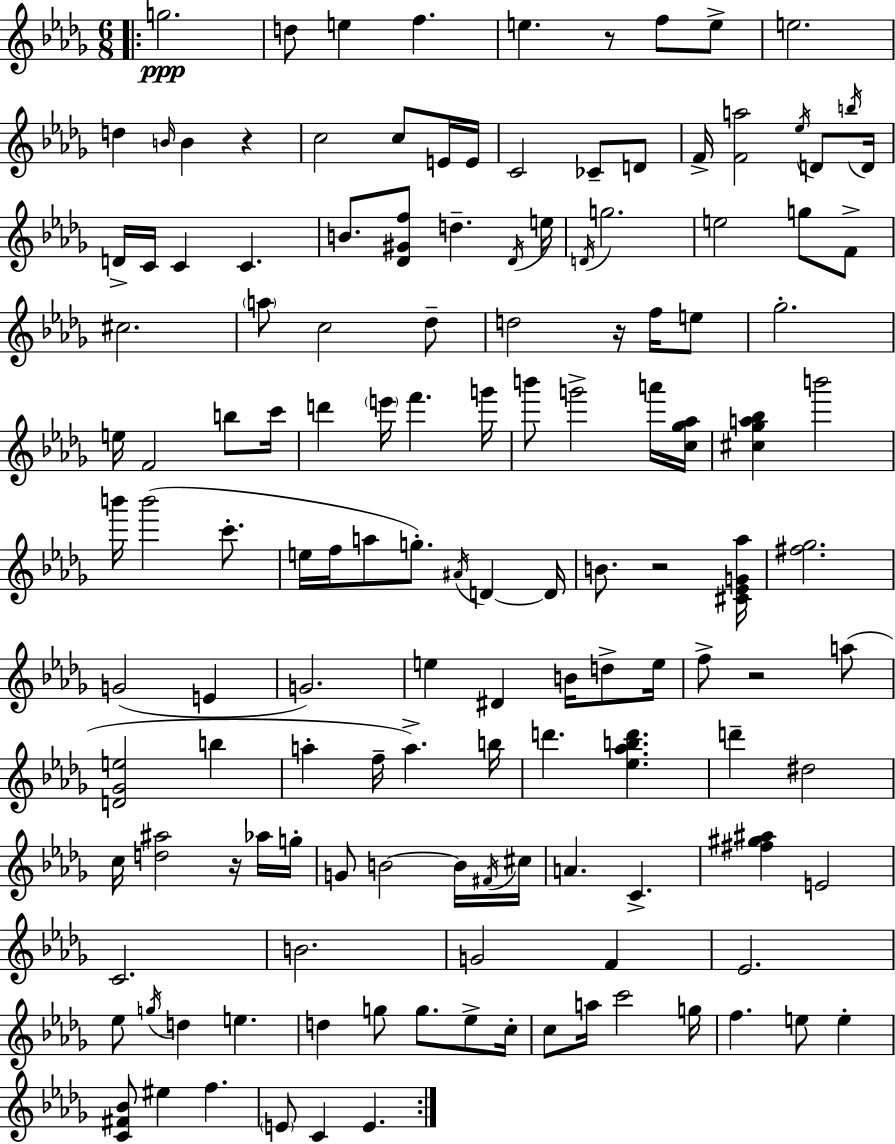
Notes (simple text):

G5/h. D5/e E5/q F5/q. E5/q. R/e F5/e E5/e E5/h. D5/q {B4/s} B4/q R/q C5/h C5/e E4/s E4/s C4/h Cb4/e D4/e F4/s [F4,A5]/h {Eb5/s} D4/e {B5/s} D4/s D4/s C4/s C4/q C4/q. B4/e. [Db4,G#4,F5]/e D5/q. {Db4/s} E5/s {D4/s} G5/h. E5/h G5/e F4/e C#5/h. A5/e C5/h Db5/e D5/h R/s F5/s E5/e Gb5/h. E5/s F4/h B5/e C6/s D6/q E6/s F6/q. G6/s B6/e G6/h A6/s [C5,Gb5,Ab5]/s [C#5,Gb5,A5,Bb5]/q B6/h B6/s B6/h C6/e. E5/s F5/s A5/e G5/e. {A#4/s} D4/q D4/s B4/e. R/h [C#4,Eb4,G4,Ab5]/s [F#5,Gb5]/h. G4/h E4/q G4/h. E5/q D#4/q B4/s D5/e E5/s F5/e R/h A5/e [D4,Gb4,E5]/h B5/q A5/q F5/s A5/q. B5/s D6/q. [Eb5,Ab5,B5,D6]/q. D6/q D#5/h C5/s [D5,A#5]/h R/s Ab5/s G5/s G4/e B4/h B4/s {F#4/s} C#5/s A4/q. C4/q. [F#5,G#5,A#5]/q E4/h C4/h. B4/h. G4/h F4/q Eb4/h. Eb5/e {G5/s} D5/q E5/q. D5/q G5/e G5/e. Eb5/e C5/s C5/e A5/s C6/h G5/s F5/q. E5/e E5/q [C4,F#4,Bb4]/e E#5/q F5/q. E4/e C4/q E4/q.